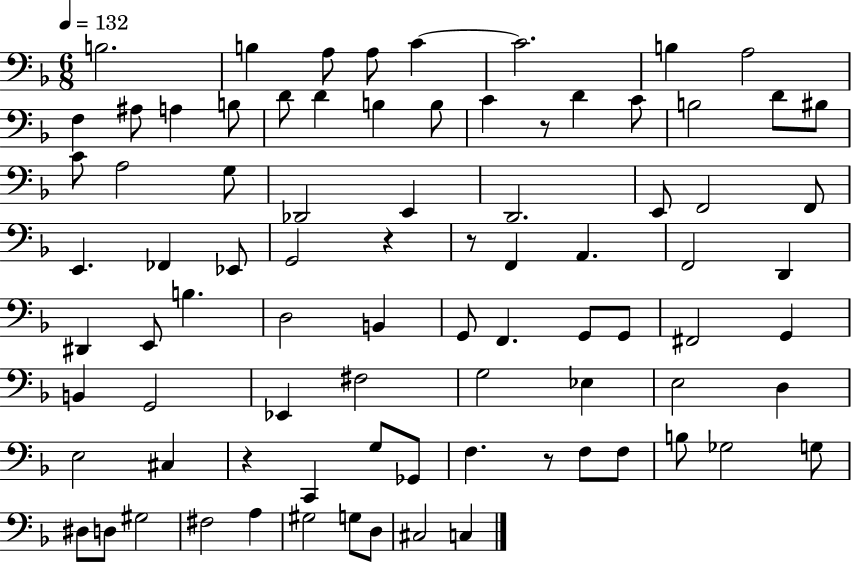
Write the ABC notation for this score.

X:1
T:
M:6/8
L:1/8
Q:1/4=132
K:F clef=bass
=B,6 | =B,2 A, A, C2- | C6 | =B,2 A,4 |
F,2 ^A, =A,2 =B, | D D2 =B,2 =B, | C2 z D2 C | =B,4 D ^B, |
C A,4 G, | _D,,4 E,,2 | D,,6 | E,, F,,4 F,, |
E,,3 _F,,2 _E,, | G,,4 z2 | z F,,2 A,,3 | F,,4 D,,2 |
^D,,2 E,, =B,3 | D,4 =B,,2 | G,, F,,3 G,, G,, | ^F,,4 G,,2 |
=B,,2 G,,4 | _E,,2 ^F,4 | G,4 _E,2 | E,4 D,2 |
E,4 ^C,2 | z2 C,,2 G, _G,, | F,3 z F, F, | =B, _G,4 =G, |
^D, =D, ^G,4 | ^F,4 A,2 | ^G,4 =G, D, | ^C,4 =C,2 |]